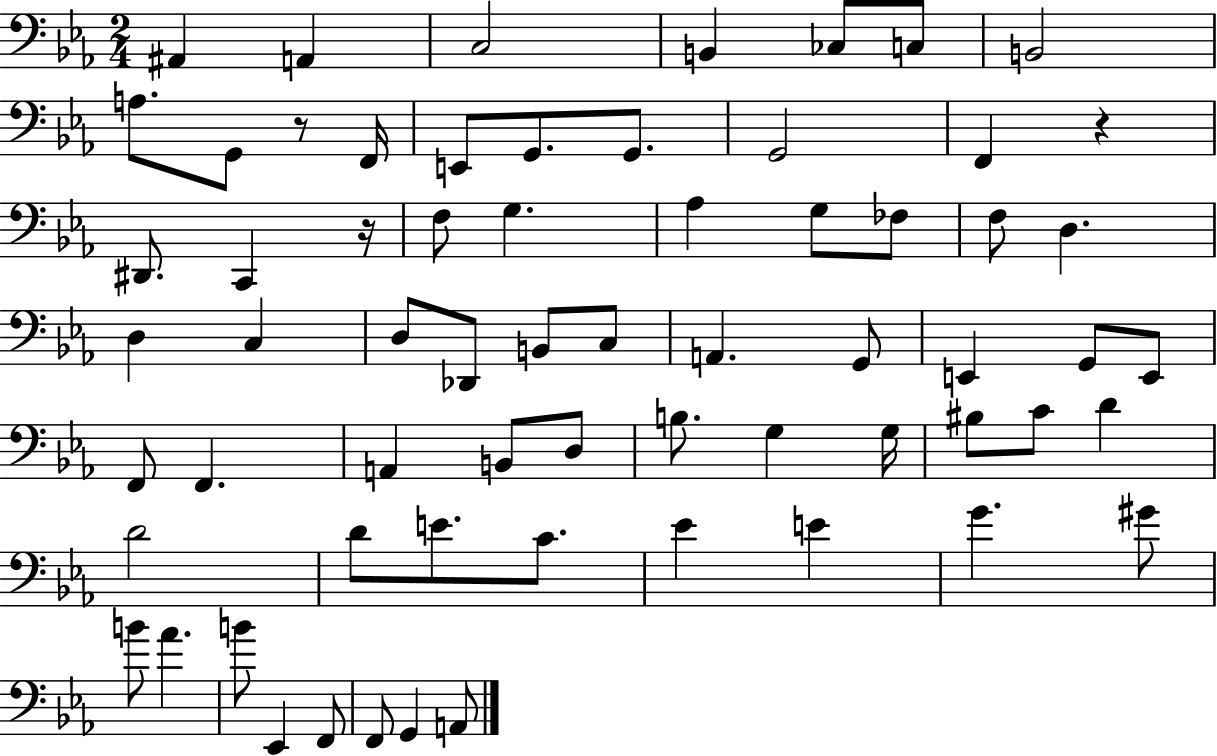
{
  \clef bass
  \numericTimeSignature
  \time 2/4
  \key ees \major
  ais,4 a,4 | c2 | b,4 ces8 c8 | b,2 | \break a8. g,8 r8 f,16 | e,8 g,8. g,8. | g,2 | f,4 r4 | \break dis,8. c,4 r16 | f8 g4. | aes4 g8 fes8 | f8 d4. | \break d4 c4 | d8 des,8 b,8 c8 | a,4. g,8 | e,4 g,8 e,8 | \break f,8 f,4. | a,4 b,8 d8 | b8. g4 g16 | bis8 c'8 d'4 | \break d'2 | d'8 e'8. c'8. | ees'4 e'4 | g'4. gis'8 | \break b'8 aes'4. | b'8 ees,4 f,8 | f,8 g,4 a,8 | \bar "|."
}